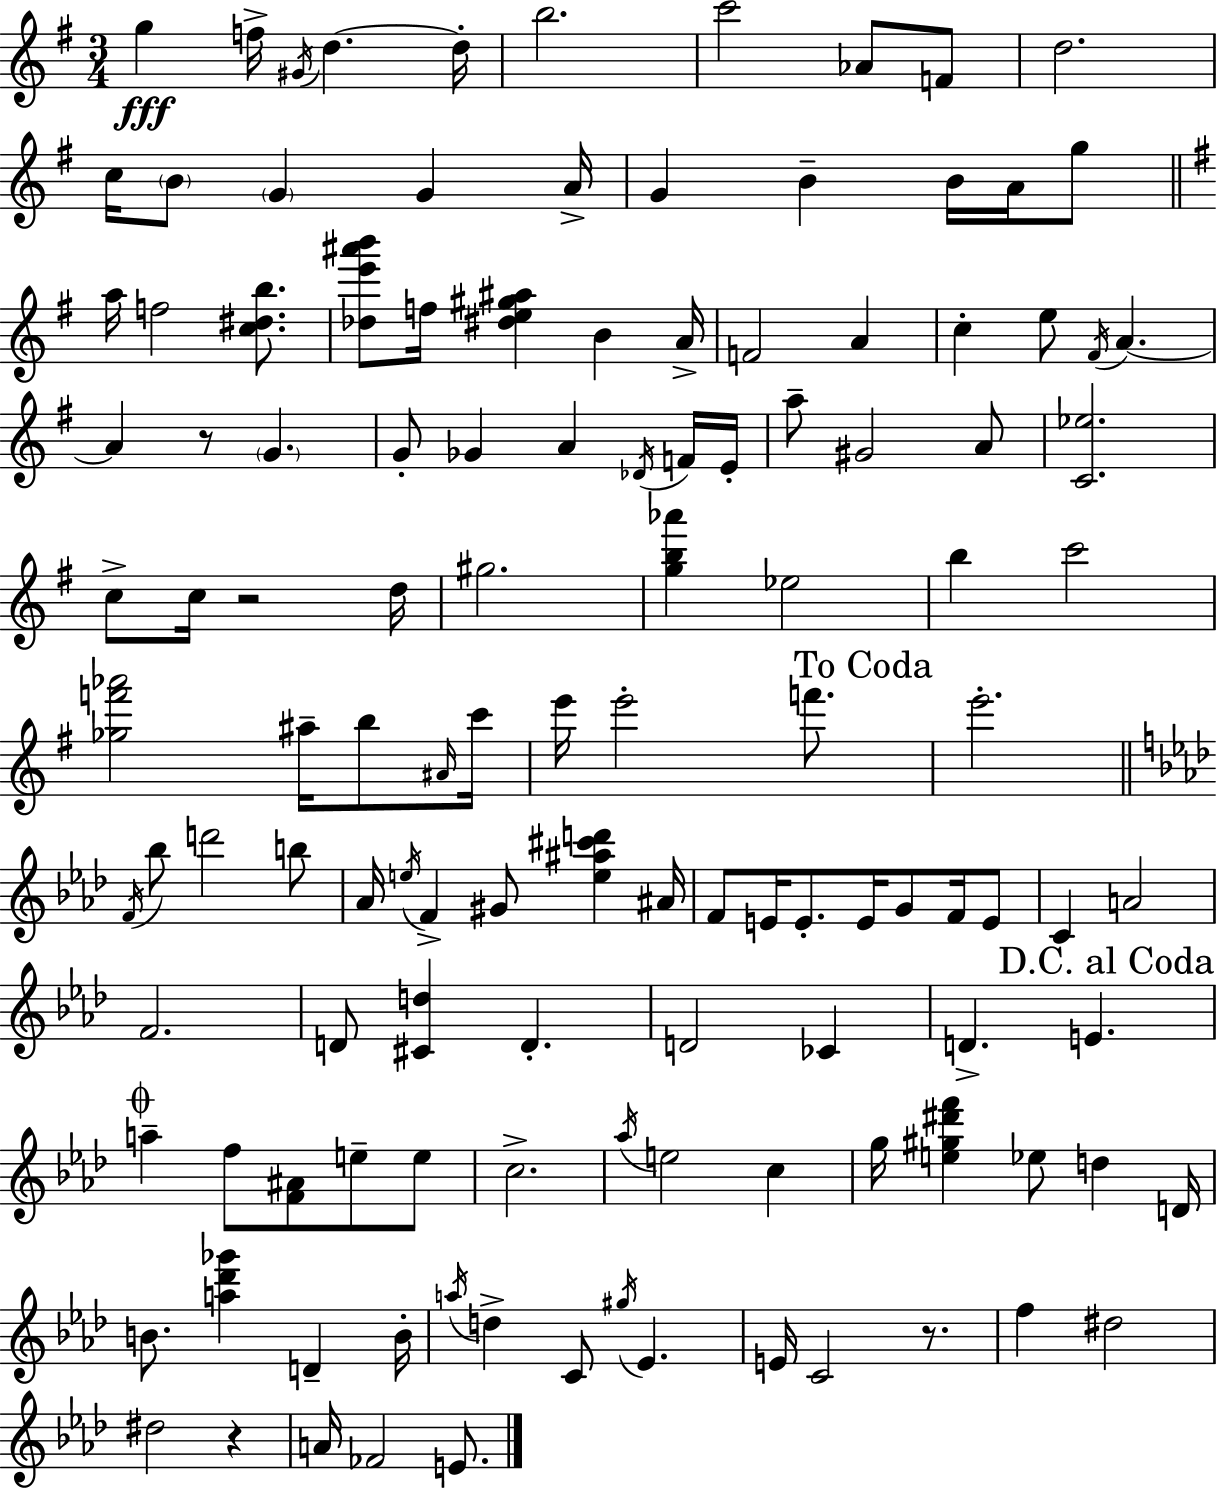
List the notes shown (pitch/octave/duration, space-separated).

G5/q F5/s {G#4/s} D5/q. D5/s B5/h. C6/h Ab4/e F4/e D5/h. C5/s B4/e G4/q G4/q A4/s G4/q B4/q B4/s A4/s G5/e A5/s F5/h [C5,D#5,B5]/e. [Db5,E6,A#6,B6]/e F5/s [D#5,E5,G#5,A#5]/q B4/q A4/s F4/h A4/q C5/q E5/e {F#4/s} A4/q. A4/q R/e G4/q. G4/e Gb4/q A4/q {Db4/s} F4/s E4/s A5/e G#4/h A4/e [C4,Eb5]/h. C5/e C5/s R/h D5/s G#5/h. [G5,B5,Ab6]/q Eb5/h B5/q C6/h [Gb5,F6,Ab6]/h A#5/s B5/e {A#4/s} C6/s E6/s E6/h F6/e. E6/h. {F4/s} Bb5/e D6/h B5/e Ab4/s {E5/s} F4/q G#4/e [E5,A#5,C#6,D6]/q A#4/s F4/e E4/s E4/e. E4/s G4/e F4/s E4/e C4/q A4/h F4/h. D4/e [C#4,D5]/q D4/q. D4/h Cb4/q D4/q. E4/q. A5/q F5/e [F4,A#4]/e E5/e E5/e C5/h. {Ab5/s} E5/h C5/q G5/s [E5,G#5,D#6,F6]/q Eb5/e D5/q D4/s B4/e. [A5,Db6,Gb6]/q D4/q B4/s {A5/s} D5/q C4/e {G#5/s} Eb4/q. E4/s C4/h R/e. F5/q D#5/h D#5/h R/q A4/s Fb4/h E4/e.